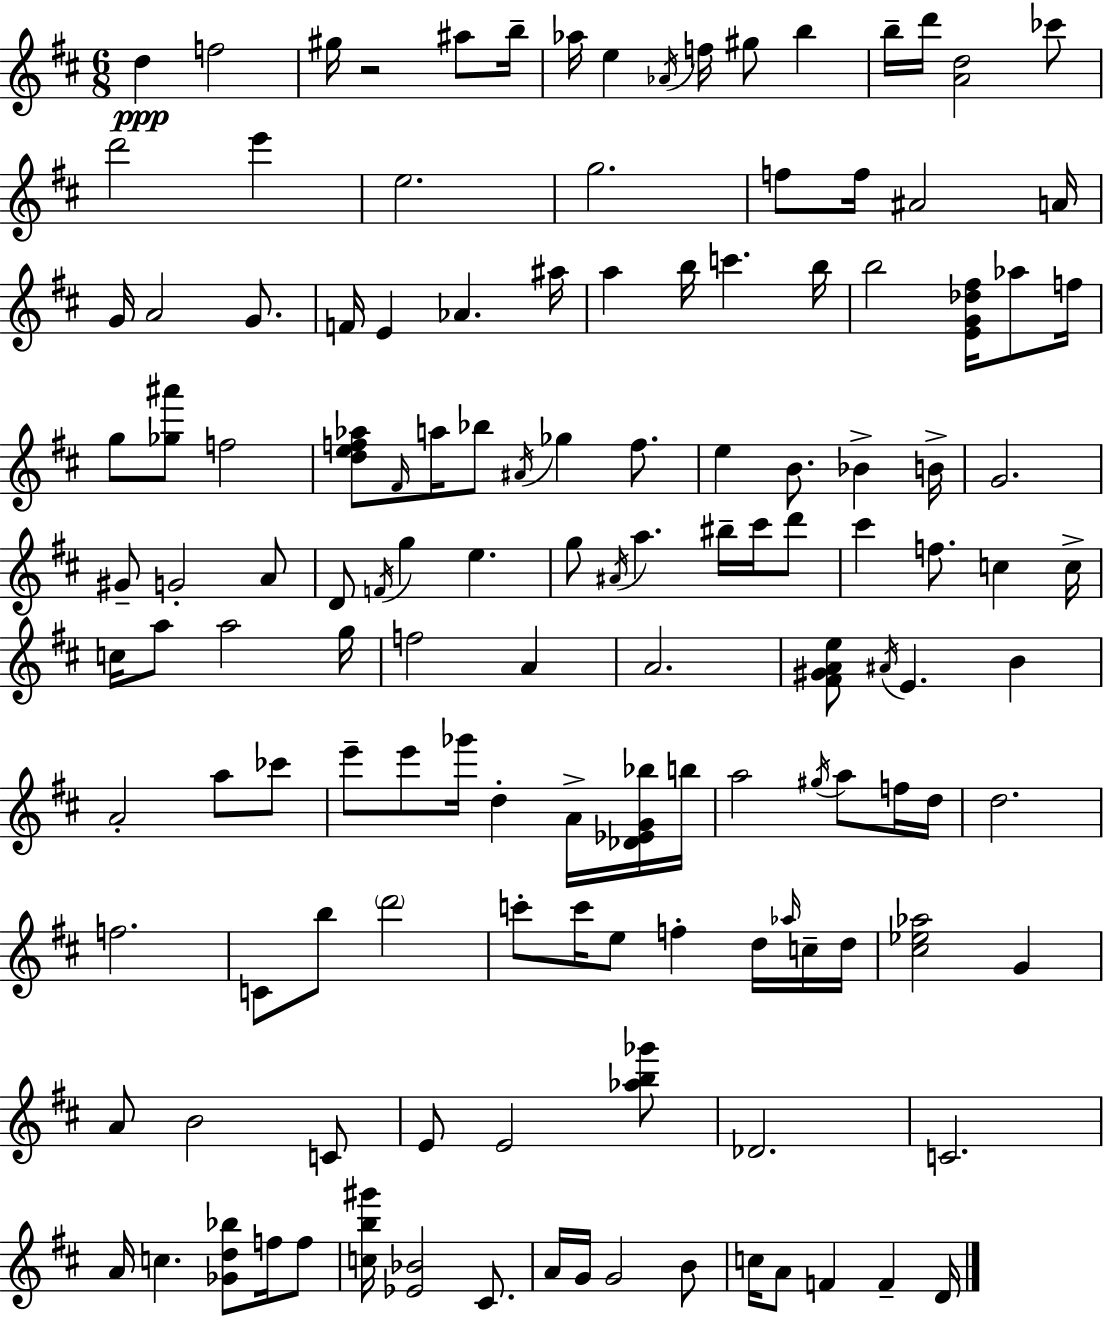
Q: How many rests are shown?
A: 1